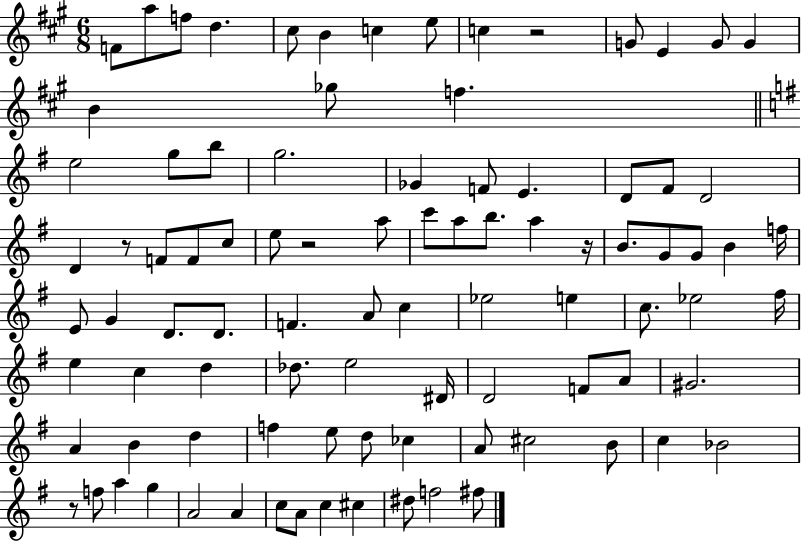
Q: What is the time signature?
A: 6/8